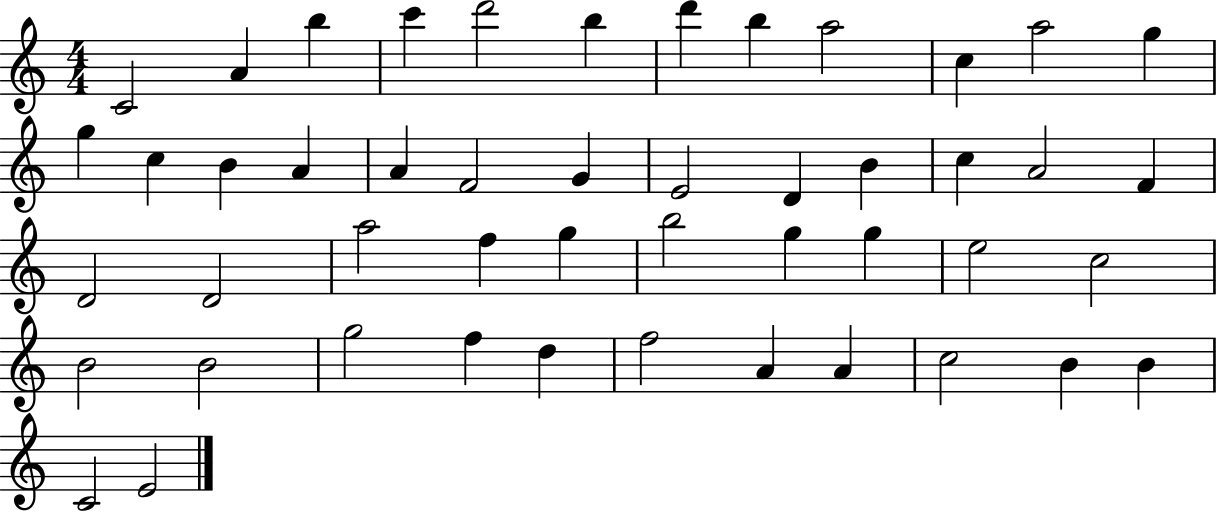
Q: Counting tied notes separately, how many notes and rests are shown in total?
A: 48